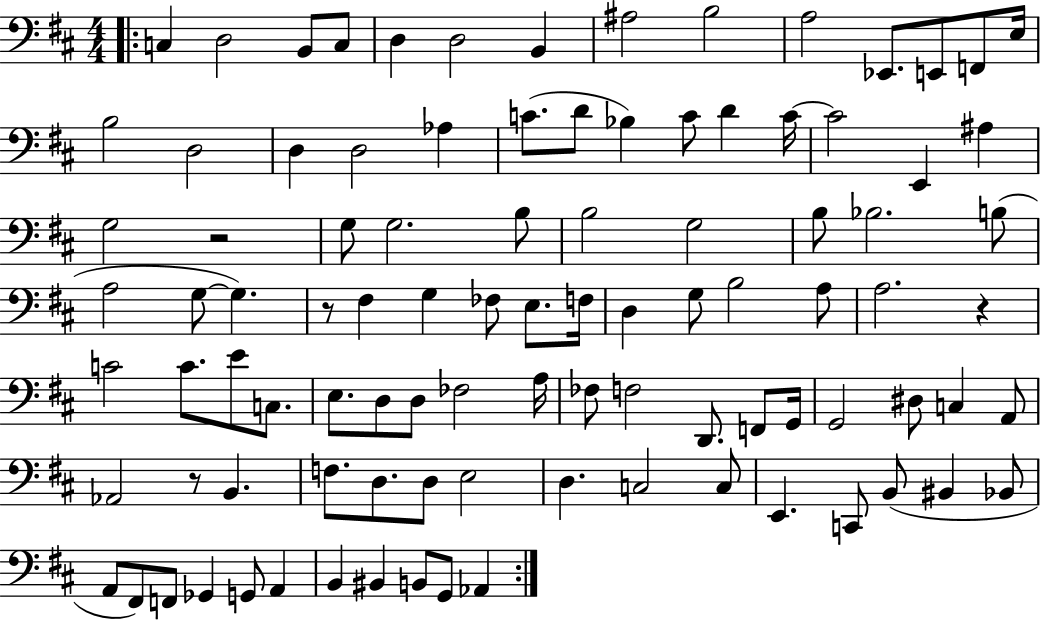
{
  \clef bass
  \numericTimeSignature
  \time 4/4
  \key d \major
  \repeat volta 2 { \bar ".|:" c4 d2 b,8 c8 | d4 d2 b,4 | ais2 b2 | a2 ees,8. e,8 f,8 e16 | \break b2 d2 | d4 d2 aes4 | c'8.( d'8 bes4) c'8 d'4 c'16~ | c'2 e,4 ais4 | \break g2 r2 | g8 g2. b8 | b2 g2 | b8 bes2. b8( | \break a2 g8~ g4.) | r8 fis4 g4 fes8 e8. f16 | d4 g8 b2 a8 | a2. r4 | \break c'2 c'8. e'8 c8. | e8. d8 d8 fes2 a16 | fes8 f2 d,8. f,8 g,16 | g,2 dis8 c4 a,8 | \break aes,2 r8 b,4. | f8. d8. d8 e2 | d4. c2 c8 | e,4. c,8 b,8( bis,4 bes,8 | \break a,8 fis,8) f,8 ges,4 g,8 a,4 | b,4 bis,4 b,8 g,8 aes,4 | }
}